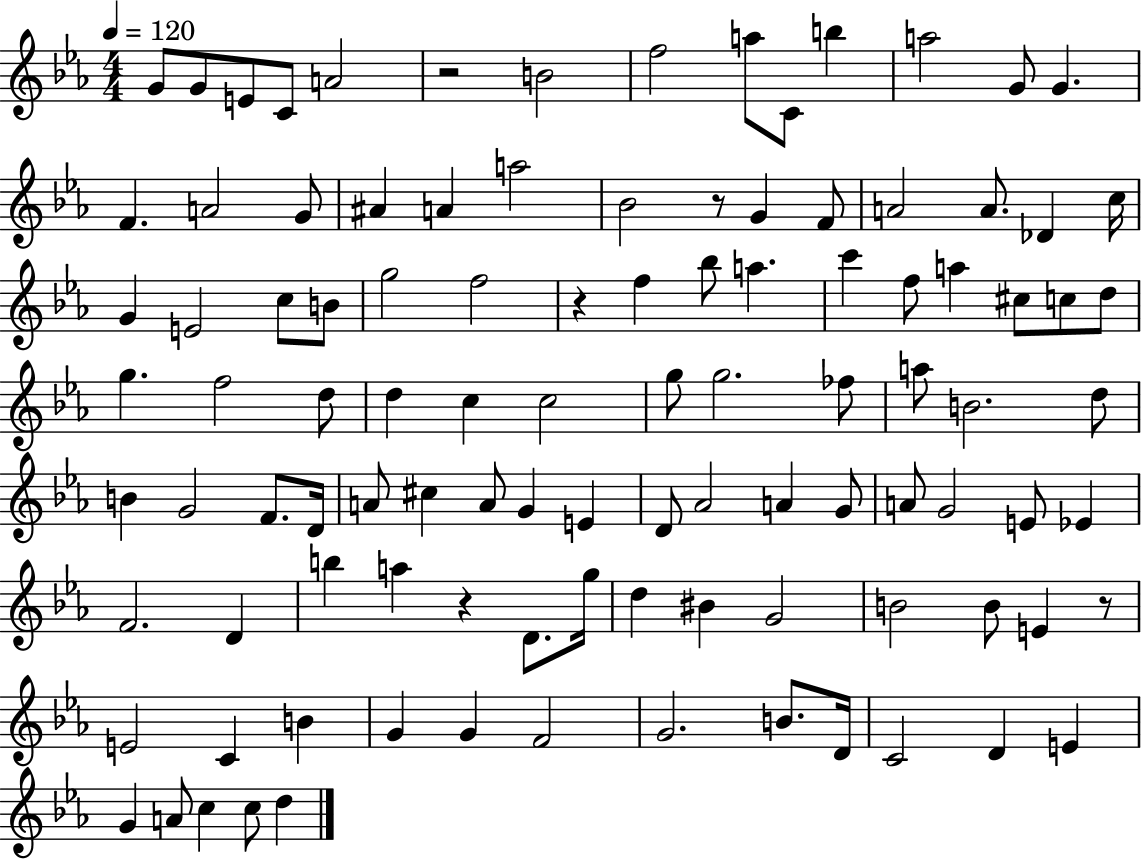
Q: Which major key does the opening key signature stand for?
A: Eb major